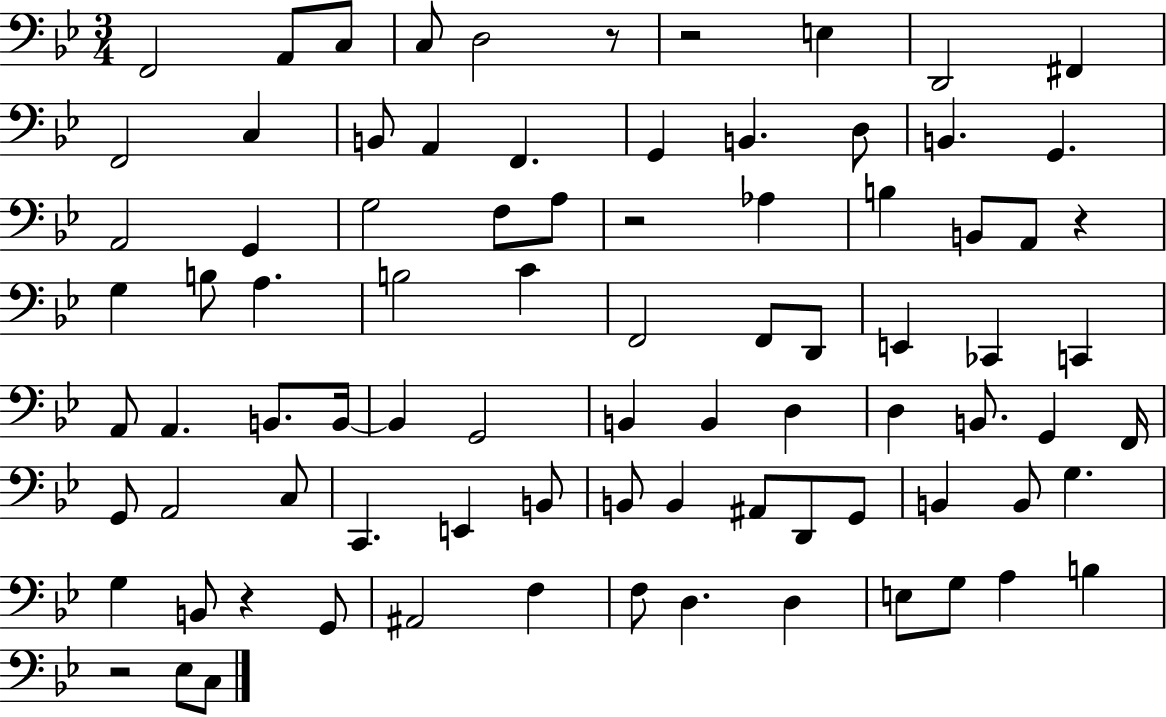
{
  \clef bass
  \numericTimeSignature
  \time 3/4
  \key bes \major
  f,2 a,8 c8 | c8 d2 r8 | r2 e4 | d,2 fis,4 | \break f,2 c4 | b,8 a,4 f,4. | g,4 b,4. d8 | b,4. g,4. | \break a,2 g,4 | g2 f8 a8 | r2 aes4 | b4 b,8 a,8 r4 | \break g4 b8 a4. | b2 c'4 | f,2 f,8 d,8 | e,4 ces,4 c,4 | \break a,8 a,4. b,8. b,16~ | b,4 g,2 | b,4 b,4 d4 | d4 b,8. g,4 f,16 | \break g,8 a,2 c8 | c,4. e,4 b,8 | b,8 b,4 ais,8 d,8 g,8 | b,4 b,8 g4. | \break g4 b,8 r4 g,8 | ais,2 f4 | f8 d4. d4 | e8 g8 a4 b4 | \break r2 ees8 c8 | \bar "|."
}